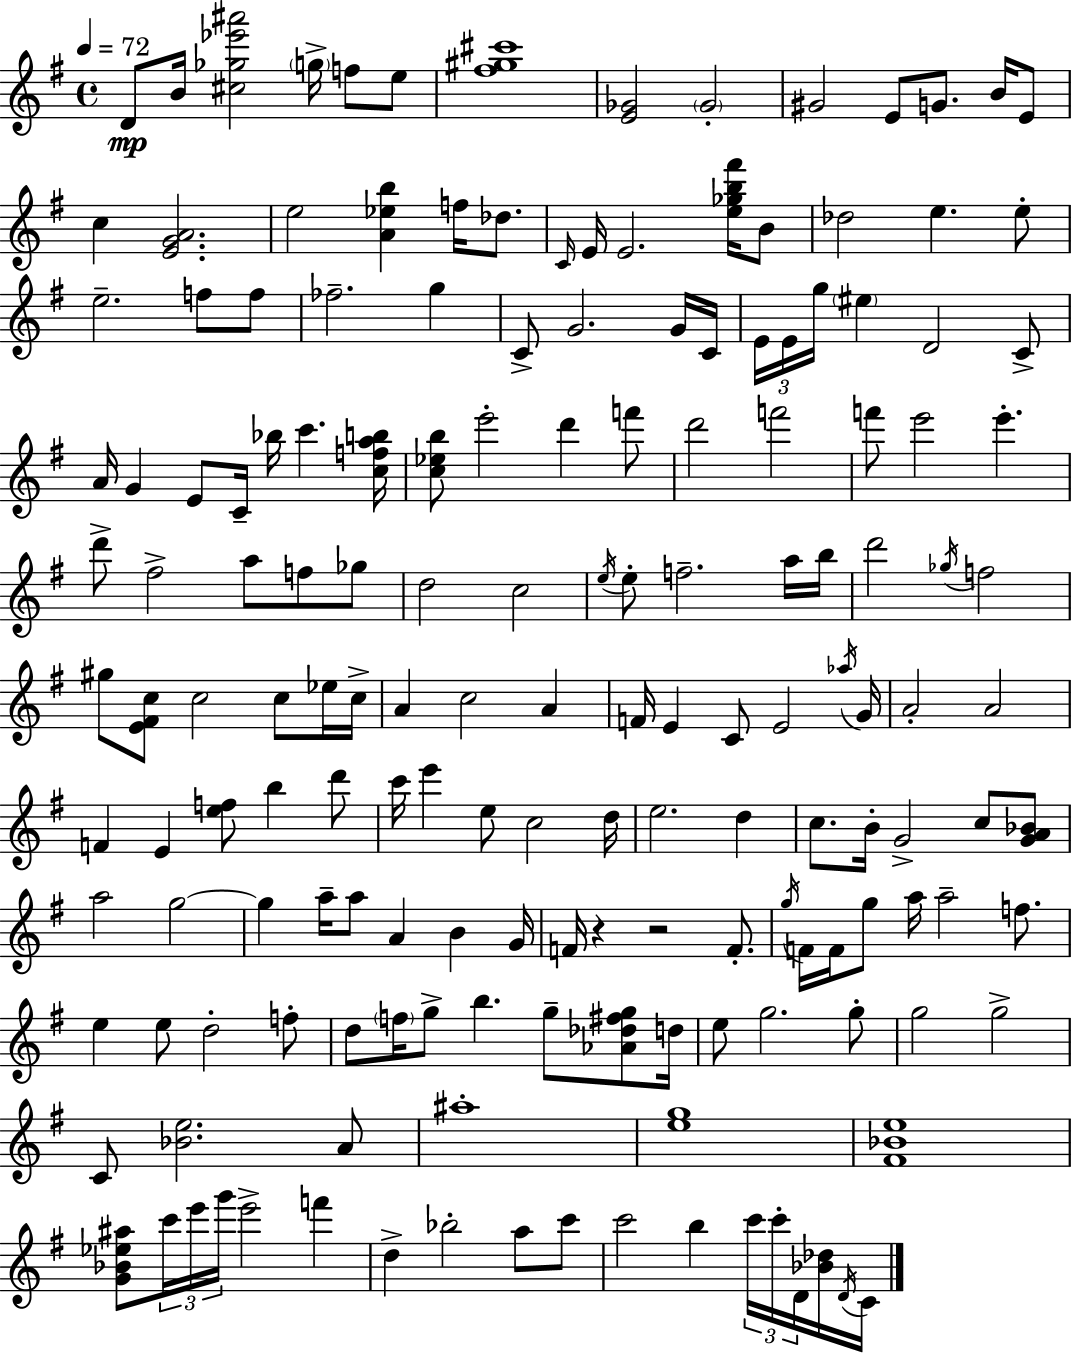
{
  \clef treble
  \time 4/4
  \defaultTimeSignature
  \key e \minor
  \tempo 4 = 72
  d'8\mp b'16 <cis'' ges'' ees''' ais'''>2 \parenthesize g''16-> f''8 e''8 | <fis'' gis'' cis'''>1 | <e' ges'>2 \parenthesize ges'2-. | gis'2 e'8 g'8. b'16 e'8 | \break c''4 <e' g' a'>2. | e''2 <a' ees'' b''>4 f''16 des''8. | \grace { c'16 } e'16 e'2. <e'' ges'' b'' fis'''>16 b'8 | des''2 e''4. e''8-. | \break e''2.-- f''8 f''8 | fes''2.-- g''4 | c'8-> g'2. g'16 c'16 | \tuplet 3/2 { e'16 e'16 g''16 } \parenthesize eis''4 d'2 c'8-> | \break a'16 g'4 e'8 c'16-- bes''16 c'''4. <c'' f'' a'' b''>16 | <c'' ees'' b''>8 e'''2-. d'''4 f'''8 | d'''2 f'''2 | f'''8 e'''2 e'''4.-. | \break d'''8-> fis''2-> a''8 f''8 ges''8 | d''2 c''2 | \acciaccatura { e''16 } e''8-. f''2.-- a''16 b''16 | d'''2 \acciaccatura { ges''16 } f''2 | \break gis''8 <e' fis' c''>8 c''2 c''8 ees''16 c''16-> | a'4 c''2 a'4 | f'16 e'4 c'8 e'2 \acciaccatura { aes''16 } g'16 | a'2-. a'2 | \break f'4 e'4 <e'' f''>8 b''4 d'''8 | c'''16 e'''4 e''8 c''2 d''16 | e''2. d''4 | c''8. b'16-. g'2-> c''8 <g' a' bes'>8 | \break a''2 g''2~ | g''4 a''16-- a''8 a'4 b'4 g'16 | f'16 r4 r2 f'8.-. | \acciaccatura { g''16 } f'16 f'16 g''8 a''16 a''2-- f''8. | \break e''4 e''8 d''2-. f''8-. | d''8 \parenthesize f''16 g''8-> b''4. g''8-- <aes' des'' fis'' g''>8 d''16 | e''8 g''2. g''8-. | g''2 g''2-> | \break c'8 <bes' e''>2. a'8 | ais''1-. | <e'' g''>1 | <fis' bes' e''>1 | \break <g' bes' ees'' ais''>8 \tuplet 3/2 { c'''16 e'''16 g'''16 } e'''2-> f'''4 | d''4-> bes''2-. a''8 c'''8 | c'''2 b''4 \tuplet 3/2 { c'''16 c'''16-. d'16 } <bes' des''>16 \acciaccatura { d'16 } c'16 | \bar "|."
}